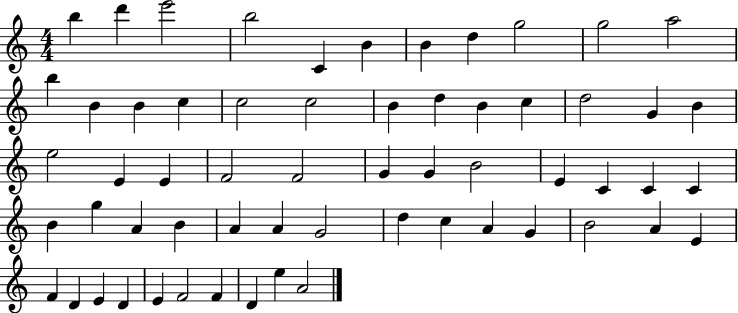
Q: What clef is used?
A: treble